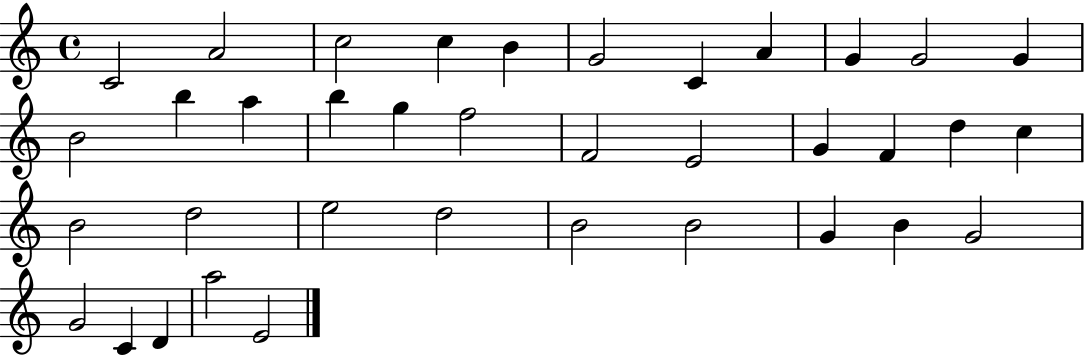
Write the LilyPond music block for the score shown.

{
  \clef treble
  \time 4/4
  \defaultTimeSignature
  \key c \major
  c'2 a'2 | c''2 c''4 b'4 | g'2 c'4 a'4 | g'4 g'2 g'4 | \break b'2 b''4 a''4 | b''4 g''4 f''2 | f'2 e'2 | g'4 f'4 d''4 c''4 | \break b'2 d''2 | e''2 d''2 | b'2 b'2 | g'4 b'4 g'2 | \break g'2 c'4 d'4 | a''2 e'2 | \bar "|."
}